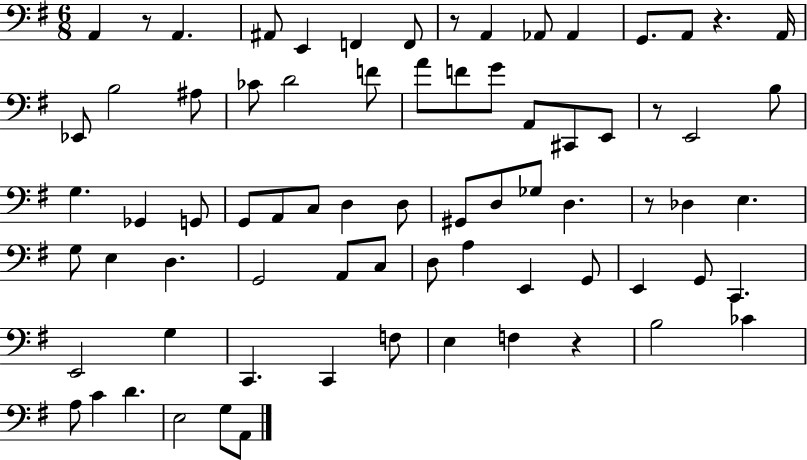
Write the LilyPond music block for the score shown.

{
  \clef bass
  \numericTimeSignature
  \time 6/8
  \key g \major
  a,4 r8 a,4. | ais,8 e,4 f,4 f,8 | r8 a,4 aes,8 aes,4 | g,8. a,8 r4. a,16 | \break ees,8 b2 ais8 | ces'8 d'2 f'8 | a'8 f'8 g'8 a,8 cis,8 e,8 | r8 e,2 b8 | \break g4. ges,4 g,8 | g,8 a,8 c8 d4 d8 | gis,8 d8 ges8 d4. | r8 des4 e4. | \break g8 e4 d4. | g,2 a,8 c8 | d8 a4 e,4 g,8 | e,4 g,8 c,4. | \break e,2 g4 | c,4. c,4 f8 | e4 f4 r4 | b2 ces'4 | \break a8 c'4 d'4. | e2 g8 a,8 | \bar "|."
}